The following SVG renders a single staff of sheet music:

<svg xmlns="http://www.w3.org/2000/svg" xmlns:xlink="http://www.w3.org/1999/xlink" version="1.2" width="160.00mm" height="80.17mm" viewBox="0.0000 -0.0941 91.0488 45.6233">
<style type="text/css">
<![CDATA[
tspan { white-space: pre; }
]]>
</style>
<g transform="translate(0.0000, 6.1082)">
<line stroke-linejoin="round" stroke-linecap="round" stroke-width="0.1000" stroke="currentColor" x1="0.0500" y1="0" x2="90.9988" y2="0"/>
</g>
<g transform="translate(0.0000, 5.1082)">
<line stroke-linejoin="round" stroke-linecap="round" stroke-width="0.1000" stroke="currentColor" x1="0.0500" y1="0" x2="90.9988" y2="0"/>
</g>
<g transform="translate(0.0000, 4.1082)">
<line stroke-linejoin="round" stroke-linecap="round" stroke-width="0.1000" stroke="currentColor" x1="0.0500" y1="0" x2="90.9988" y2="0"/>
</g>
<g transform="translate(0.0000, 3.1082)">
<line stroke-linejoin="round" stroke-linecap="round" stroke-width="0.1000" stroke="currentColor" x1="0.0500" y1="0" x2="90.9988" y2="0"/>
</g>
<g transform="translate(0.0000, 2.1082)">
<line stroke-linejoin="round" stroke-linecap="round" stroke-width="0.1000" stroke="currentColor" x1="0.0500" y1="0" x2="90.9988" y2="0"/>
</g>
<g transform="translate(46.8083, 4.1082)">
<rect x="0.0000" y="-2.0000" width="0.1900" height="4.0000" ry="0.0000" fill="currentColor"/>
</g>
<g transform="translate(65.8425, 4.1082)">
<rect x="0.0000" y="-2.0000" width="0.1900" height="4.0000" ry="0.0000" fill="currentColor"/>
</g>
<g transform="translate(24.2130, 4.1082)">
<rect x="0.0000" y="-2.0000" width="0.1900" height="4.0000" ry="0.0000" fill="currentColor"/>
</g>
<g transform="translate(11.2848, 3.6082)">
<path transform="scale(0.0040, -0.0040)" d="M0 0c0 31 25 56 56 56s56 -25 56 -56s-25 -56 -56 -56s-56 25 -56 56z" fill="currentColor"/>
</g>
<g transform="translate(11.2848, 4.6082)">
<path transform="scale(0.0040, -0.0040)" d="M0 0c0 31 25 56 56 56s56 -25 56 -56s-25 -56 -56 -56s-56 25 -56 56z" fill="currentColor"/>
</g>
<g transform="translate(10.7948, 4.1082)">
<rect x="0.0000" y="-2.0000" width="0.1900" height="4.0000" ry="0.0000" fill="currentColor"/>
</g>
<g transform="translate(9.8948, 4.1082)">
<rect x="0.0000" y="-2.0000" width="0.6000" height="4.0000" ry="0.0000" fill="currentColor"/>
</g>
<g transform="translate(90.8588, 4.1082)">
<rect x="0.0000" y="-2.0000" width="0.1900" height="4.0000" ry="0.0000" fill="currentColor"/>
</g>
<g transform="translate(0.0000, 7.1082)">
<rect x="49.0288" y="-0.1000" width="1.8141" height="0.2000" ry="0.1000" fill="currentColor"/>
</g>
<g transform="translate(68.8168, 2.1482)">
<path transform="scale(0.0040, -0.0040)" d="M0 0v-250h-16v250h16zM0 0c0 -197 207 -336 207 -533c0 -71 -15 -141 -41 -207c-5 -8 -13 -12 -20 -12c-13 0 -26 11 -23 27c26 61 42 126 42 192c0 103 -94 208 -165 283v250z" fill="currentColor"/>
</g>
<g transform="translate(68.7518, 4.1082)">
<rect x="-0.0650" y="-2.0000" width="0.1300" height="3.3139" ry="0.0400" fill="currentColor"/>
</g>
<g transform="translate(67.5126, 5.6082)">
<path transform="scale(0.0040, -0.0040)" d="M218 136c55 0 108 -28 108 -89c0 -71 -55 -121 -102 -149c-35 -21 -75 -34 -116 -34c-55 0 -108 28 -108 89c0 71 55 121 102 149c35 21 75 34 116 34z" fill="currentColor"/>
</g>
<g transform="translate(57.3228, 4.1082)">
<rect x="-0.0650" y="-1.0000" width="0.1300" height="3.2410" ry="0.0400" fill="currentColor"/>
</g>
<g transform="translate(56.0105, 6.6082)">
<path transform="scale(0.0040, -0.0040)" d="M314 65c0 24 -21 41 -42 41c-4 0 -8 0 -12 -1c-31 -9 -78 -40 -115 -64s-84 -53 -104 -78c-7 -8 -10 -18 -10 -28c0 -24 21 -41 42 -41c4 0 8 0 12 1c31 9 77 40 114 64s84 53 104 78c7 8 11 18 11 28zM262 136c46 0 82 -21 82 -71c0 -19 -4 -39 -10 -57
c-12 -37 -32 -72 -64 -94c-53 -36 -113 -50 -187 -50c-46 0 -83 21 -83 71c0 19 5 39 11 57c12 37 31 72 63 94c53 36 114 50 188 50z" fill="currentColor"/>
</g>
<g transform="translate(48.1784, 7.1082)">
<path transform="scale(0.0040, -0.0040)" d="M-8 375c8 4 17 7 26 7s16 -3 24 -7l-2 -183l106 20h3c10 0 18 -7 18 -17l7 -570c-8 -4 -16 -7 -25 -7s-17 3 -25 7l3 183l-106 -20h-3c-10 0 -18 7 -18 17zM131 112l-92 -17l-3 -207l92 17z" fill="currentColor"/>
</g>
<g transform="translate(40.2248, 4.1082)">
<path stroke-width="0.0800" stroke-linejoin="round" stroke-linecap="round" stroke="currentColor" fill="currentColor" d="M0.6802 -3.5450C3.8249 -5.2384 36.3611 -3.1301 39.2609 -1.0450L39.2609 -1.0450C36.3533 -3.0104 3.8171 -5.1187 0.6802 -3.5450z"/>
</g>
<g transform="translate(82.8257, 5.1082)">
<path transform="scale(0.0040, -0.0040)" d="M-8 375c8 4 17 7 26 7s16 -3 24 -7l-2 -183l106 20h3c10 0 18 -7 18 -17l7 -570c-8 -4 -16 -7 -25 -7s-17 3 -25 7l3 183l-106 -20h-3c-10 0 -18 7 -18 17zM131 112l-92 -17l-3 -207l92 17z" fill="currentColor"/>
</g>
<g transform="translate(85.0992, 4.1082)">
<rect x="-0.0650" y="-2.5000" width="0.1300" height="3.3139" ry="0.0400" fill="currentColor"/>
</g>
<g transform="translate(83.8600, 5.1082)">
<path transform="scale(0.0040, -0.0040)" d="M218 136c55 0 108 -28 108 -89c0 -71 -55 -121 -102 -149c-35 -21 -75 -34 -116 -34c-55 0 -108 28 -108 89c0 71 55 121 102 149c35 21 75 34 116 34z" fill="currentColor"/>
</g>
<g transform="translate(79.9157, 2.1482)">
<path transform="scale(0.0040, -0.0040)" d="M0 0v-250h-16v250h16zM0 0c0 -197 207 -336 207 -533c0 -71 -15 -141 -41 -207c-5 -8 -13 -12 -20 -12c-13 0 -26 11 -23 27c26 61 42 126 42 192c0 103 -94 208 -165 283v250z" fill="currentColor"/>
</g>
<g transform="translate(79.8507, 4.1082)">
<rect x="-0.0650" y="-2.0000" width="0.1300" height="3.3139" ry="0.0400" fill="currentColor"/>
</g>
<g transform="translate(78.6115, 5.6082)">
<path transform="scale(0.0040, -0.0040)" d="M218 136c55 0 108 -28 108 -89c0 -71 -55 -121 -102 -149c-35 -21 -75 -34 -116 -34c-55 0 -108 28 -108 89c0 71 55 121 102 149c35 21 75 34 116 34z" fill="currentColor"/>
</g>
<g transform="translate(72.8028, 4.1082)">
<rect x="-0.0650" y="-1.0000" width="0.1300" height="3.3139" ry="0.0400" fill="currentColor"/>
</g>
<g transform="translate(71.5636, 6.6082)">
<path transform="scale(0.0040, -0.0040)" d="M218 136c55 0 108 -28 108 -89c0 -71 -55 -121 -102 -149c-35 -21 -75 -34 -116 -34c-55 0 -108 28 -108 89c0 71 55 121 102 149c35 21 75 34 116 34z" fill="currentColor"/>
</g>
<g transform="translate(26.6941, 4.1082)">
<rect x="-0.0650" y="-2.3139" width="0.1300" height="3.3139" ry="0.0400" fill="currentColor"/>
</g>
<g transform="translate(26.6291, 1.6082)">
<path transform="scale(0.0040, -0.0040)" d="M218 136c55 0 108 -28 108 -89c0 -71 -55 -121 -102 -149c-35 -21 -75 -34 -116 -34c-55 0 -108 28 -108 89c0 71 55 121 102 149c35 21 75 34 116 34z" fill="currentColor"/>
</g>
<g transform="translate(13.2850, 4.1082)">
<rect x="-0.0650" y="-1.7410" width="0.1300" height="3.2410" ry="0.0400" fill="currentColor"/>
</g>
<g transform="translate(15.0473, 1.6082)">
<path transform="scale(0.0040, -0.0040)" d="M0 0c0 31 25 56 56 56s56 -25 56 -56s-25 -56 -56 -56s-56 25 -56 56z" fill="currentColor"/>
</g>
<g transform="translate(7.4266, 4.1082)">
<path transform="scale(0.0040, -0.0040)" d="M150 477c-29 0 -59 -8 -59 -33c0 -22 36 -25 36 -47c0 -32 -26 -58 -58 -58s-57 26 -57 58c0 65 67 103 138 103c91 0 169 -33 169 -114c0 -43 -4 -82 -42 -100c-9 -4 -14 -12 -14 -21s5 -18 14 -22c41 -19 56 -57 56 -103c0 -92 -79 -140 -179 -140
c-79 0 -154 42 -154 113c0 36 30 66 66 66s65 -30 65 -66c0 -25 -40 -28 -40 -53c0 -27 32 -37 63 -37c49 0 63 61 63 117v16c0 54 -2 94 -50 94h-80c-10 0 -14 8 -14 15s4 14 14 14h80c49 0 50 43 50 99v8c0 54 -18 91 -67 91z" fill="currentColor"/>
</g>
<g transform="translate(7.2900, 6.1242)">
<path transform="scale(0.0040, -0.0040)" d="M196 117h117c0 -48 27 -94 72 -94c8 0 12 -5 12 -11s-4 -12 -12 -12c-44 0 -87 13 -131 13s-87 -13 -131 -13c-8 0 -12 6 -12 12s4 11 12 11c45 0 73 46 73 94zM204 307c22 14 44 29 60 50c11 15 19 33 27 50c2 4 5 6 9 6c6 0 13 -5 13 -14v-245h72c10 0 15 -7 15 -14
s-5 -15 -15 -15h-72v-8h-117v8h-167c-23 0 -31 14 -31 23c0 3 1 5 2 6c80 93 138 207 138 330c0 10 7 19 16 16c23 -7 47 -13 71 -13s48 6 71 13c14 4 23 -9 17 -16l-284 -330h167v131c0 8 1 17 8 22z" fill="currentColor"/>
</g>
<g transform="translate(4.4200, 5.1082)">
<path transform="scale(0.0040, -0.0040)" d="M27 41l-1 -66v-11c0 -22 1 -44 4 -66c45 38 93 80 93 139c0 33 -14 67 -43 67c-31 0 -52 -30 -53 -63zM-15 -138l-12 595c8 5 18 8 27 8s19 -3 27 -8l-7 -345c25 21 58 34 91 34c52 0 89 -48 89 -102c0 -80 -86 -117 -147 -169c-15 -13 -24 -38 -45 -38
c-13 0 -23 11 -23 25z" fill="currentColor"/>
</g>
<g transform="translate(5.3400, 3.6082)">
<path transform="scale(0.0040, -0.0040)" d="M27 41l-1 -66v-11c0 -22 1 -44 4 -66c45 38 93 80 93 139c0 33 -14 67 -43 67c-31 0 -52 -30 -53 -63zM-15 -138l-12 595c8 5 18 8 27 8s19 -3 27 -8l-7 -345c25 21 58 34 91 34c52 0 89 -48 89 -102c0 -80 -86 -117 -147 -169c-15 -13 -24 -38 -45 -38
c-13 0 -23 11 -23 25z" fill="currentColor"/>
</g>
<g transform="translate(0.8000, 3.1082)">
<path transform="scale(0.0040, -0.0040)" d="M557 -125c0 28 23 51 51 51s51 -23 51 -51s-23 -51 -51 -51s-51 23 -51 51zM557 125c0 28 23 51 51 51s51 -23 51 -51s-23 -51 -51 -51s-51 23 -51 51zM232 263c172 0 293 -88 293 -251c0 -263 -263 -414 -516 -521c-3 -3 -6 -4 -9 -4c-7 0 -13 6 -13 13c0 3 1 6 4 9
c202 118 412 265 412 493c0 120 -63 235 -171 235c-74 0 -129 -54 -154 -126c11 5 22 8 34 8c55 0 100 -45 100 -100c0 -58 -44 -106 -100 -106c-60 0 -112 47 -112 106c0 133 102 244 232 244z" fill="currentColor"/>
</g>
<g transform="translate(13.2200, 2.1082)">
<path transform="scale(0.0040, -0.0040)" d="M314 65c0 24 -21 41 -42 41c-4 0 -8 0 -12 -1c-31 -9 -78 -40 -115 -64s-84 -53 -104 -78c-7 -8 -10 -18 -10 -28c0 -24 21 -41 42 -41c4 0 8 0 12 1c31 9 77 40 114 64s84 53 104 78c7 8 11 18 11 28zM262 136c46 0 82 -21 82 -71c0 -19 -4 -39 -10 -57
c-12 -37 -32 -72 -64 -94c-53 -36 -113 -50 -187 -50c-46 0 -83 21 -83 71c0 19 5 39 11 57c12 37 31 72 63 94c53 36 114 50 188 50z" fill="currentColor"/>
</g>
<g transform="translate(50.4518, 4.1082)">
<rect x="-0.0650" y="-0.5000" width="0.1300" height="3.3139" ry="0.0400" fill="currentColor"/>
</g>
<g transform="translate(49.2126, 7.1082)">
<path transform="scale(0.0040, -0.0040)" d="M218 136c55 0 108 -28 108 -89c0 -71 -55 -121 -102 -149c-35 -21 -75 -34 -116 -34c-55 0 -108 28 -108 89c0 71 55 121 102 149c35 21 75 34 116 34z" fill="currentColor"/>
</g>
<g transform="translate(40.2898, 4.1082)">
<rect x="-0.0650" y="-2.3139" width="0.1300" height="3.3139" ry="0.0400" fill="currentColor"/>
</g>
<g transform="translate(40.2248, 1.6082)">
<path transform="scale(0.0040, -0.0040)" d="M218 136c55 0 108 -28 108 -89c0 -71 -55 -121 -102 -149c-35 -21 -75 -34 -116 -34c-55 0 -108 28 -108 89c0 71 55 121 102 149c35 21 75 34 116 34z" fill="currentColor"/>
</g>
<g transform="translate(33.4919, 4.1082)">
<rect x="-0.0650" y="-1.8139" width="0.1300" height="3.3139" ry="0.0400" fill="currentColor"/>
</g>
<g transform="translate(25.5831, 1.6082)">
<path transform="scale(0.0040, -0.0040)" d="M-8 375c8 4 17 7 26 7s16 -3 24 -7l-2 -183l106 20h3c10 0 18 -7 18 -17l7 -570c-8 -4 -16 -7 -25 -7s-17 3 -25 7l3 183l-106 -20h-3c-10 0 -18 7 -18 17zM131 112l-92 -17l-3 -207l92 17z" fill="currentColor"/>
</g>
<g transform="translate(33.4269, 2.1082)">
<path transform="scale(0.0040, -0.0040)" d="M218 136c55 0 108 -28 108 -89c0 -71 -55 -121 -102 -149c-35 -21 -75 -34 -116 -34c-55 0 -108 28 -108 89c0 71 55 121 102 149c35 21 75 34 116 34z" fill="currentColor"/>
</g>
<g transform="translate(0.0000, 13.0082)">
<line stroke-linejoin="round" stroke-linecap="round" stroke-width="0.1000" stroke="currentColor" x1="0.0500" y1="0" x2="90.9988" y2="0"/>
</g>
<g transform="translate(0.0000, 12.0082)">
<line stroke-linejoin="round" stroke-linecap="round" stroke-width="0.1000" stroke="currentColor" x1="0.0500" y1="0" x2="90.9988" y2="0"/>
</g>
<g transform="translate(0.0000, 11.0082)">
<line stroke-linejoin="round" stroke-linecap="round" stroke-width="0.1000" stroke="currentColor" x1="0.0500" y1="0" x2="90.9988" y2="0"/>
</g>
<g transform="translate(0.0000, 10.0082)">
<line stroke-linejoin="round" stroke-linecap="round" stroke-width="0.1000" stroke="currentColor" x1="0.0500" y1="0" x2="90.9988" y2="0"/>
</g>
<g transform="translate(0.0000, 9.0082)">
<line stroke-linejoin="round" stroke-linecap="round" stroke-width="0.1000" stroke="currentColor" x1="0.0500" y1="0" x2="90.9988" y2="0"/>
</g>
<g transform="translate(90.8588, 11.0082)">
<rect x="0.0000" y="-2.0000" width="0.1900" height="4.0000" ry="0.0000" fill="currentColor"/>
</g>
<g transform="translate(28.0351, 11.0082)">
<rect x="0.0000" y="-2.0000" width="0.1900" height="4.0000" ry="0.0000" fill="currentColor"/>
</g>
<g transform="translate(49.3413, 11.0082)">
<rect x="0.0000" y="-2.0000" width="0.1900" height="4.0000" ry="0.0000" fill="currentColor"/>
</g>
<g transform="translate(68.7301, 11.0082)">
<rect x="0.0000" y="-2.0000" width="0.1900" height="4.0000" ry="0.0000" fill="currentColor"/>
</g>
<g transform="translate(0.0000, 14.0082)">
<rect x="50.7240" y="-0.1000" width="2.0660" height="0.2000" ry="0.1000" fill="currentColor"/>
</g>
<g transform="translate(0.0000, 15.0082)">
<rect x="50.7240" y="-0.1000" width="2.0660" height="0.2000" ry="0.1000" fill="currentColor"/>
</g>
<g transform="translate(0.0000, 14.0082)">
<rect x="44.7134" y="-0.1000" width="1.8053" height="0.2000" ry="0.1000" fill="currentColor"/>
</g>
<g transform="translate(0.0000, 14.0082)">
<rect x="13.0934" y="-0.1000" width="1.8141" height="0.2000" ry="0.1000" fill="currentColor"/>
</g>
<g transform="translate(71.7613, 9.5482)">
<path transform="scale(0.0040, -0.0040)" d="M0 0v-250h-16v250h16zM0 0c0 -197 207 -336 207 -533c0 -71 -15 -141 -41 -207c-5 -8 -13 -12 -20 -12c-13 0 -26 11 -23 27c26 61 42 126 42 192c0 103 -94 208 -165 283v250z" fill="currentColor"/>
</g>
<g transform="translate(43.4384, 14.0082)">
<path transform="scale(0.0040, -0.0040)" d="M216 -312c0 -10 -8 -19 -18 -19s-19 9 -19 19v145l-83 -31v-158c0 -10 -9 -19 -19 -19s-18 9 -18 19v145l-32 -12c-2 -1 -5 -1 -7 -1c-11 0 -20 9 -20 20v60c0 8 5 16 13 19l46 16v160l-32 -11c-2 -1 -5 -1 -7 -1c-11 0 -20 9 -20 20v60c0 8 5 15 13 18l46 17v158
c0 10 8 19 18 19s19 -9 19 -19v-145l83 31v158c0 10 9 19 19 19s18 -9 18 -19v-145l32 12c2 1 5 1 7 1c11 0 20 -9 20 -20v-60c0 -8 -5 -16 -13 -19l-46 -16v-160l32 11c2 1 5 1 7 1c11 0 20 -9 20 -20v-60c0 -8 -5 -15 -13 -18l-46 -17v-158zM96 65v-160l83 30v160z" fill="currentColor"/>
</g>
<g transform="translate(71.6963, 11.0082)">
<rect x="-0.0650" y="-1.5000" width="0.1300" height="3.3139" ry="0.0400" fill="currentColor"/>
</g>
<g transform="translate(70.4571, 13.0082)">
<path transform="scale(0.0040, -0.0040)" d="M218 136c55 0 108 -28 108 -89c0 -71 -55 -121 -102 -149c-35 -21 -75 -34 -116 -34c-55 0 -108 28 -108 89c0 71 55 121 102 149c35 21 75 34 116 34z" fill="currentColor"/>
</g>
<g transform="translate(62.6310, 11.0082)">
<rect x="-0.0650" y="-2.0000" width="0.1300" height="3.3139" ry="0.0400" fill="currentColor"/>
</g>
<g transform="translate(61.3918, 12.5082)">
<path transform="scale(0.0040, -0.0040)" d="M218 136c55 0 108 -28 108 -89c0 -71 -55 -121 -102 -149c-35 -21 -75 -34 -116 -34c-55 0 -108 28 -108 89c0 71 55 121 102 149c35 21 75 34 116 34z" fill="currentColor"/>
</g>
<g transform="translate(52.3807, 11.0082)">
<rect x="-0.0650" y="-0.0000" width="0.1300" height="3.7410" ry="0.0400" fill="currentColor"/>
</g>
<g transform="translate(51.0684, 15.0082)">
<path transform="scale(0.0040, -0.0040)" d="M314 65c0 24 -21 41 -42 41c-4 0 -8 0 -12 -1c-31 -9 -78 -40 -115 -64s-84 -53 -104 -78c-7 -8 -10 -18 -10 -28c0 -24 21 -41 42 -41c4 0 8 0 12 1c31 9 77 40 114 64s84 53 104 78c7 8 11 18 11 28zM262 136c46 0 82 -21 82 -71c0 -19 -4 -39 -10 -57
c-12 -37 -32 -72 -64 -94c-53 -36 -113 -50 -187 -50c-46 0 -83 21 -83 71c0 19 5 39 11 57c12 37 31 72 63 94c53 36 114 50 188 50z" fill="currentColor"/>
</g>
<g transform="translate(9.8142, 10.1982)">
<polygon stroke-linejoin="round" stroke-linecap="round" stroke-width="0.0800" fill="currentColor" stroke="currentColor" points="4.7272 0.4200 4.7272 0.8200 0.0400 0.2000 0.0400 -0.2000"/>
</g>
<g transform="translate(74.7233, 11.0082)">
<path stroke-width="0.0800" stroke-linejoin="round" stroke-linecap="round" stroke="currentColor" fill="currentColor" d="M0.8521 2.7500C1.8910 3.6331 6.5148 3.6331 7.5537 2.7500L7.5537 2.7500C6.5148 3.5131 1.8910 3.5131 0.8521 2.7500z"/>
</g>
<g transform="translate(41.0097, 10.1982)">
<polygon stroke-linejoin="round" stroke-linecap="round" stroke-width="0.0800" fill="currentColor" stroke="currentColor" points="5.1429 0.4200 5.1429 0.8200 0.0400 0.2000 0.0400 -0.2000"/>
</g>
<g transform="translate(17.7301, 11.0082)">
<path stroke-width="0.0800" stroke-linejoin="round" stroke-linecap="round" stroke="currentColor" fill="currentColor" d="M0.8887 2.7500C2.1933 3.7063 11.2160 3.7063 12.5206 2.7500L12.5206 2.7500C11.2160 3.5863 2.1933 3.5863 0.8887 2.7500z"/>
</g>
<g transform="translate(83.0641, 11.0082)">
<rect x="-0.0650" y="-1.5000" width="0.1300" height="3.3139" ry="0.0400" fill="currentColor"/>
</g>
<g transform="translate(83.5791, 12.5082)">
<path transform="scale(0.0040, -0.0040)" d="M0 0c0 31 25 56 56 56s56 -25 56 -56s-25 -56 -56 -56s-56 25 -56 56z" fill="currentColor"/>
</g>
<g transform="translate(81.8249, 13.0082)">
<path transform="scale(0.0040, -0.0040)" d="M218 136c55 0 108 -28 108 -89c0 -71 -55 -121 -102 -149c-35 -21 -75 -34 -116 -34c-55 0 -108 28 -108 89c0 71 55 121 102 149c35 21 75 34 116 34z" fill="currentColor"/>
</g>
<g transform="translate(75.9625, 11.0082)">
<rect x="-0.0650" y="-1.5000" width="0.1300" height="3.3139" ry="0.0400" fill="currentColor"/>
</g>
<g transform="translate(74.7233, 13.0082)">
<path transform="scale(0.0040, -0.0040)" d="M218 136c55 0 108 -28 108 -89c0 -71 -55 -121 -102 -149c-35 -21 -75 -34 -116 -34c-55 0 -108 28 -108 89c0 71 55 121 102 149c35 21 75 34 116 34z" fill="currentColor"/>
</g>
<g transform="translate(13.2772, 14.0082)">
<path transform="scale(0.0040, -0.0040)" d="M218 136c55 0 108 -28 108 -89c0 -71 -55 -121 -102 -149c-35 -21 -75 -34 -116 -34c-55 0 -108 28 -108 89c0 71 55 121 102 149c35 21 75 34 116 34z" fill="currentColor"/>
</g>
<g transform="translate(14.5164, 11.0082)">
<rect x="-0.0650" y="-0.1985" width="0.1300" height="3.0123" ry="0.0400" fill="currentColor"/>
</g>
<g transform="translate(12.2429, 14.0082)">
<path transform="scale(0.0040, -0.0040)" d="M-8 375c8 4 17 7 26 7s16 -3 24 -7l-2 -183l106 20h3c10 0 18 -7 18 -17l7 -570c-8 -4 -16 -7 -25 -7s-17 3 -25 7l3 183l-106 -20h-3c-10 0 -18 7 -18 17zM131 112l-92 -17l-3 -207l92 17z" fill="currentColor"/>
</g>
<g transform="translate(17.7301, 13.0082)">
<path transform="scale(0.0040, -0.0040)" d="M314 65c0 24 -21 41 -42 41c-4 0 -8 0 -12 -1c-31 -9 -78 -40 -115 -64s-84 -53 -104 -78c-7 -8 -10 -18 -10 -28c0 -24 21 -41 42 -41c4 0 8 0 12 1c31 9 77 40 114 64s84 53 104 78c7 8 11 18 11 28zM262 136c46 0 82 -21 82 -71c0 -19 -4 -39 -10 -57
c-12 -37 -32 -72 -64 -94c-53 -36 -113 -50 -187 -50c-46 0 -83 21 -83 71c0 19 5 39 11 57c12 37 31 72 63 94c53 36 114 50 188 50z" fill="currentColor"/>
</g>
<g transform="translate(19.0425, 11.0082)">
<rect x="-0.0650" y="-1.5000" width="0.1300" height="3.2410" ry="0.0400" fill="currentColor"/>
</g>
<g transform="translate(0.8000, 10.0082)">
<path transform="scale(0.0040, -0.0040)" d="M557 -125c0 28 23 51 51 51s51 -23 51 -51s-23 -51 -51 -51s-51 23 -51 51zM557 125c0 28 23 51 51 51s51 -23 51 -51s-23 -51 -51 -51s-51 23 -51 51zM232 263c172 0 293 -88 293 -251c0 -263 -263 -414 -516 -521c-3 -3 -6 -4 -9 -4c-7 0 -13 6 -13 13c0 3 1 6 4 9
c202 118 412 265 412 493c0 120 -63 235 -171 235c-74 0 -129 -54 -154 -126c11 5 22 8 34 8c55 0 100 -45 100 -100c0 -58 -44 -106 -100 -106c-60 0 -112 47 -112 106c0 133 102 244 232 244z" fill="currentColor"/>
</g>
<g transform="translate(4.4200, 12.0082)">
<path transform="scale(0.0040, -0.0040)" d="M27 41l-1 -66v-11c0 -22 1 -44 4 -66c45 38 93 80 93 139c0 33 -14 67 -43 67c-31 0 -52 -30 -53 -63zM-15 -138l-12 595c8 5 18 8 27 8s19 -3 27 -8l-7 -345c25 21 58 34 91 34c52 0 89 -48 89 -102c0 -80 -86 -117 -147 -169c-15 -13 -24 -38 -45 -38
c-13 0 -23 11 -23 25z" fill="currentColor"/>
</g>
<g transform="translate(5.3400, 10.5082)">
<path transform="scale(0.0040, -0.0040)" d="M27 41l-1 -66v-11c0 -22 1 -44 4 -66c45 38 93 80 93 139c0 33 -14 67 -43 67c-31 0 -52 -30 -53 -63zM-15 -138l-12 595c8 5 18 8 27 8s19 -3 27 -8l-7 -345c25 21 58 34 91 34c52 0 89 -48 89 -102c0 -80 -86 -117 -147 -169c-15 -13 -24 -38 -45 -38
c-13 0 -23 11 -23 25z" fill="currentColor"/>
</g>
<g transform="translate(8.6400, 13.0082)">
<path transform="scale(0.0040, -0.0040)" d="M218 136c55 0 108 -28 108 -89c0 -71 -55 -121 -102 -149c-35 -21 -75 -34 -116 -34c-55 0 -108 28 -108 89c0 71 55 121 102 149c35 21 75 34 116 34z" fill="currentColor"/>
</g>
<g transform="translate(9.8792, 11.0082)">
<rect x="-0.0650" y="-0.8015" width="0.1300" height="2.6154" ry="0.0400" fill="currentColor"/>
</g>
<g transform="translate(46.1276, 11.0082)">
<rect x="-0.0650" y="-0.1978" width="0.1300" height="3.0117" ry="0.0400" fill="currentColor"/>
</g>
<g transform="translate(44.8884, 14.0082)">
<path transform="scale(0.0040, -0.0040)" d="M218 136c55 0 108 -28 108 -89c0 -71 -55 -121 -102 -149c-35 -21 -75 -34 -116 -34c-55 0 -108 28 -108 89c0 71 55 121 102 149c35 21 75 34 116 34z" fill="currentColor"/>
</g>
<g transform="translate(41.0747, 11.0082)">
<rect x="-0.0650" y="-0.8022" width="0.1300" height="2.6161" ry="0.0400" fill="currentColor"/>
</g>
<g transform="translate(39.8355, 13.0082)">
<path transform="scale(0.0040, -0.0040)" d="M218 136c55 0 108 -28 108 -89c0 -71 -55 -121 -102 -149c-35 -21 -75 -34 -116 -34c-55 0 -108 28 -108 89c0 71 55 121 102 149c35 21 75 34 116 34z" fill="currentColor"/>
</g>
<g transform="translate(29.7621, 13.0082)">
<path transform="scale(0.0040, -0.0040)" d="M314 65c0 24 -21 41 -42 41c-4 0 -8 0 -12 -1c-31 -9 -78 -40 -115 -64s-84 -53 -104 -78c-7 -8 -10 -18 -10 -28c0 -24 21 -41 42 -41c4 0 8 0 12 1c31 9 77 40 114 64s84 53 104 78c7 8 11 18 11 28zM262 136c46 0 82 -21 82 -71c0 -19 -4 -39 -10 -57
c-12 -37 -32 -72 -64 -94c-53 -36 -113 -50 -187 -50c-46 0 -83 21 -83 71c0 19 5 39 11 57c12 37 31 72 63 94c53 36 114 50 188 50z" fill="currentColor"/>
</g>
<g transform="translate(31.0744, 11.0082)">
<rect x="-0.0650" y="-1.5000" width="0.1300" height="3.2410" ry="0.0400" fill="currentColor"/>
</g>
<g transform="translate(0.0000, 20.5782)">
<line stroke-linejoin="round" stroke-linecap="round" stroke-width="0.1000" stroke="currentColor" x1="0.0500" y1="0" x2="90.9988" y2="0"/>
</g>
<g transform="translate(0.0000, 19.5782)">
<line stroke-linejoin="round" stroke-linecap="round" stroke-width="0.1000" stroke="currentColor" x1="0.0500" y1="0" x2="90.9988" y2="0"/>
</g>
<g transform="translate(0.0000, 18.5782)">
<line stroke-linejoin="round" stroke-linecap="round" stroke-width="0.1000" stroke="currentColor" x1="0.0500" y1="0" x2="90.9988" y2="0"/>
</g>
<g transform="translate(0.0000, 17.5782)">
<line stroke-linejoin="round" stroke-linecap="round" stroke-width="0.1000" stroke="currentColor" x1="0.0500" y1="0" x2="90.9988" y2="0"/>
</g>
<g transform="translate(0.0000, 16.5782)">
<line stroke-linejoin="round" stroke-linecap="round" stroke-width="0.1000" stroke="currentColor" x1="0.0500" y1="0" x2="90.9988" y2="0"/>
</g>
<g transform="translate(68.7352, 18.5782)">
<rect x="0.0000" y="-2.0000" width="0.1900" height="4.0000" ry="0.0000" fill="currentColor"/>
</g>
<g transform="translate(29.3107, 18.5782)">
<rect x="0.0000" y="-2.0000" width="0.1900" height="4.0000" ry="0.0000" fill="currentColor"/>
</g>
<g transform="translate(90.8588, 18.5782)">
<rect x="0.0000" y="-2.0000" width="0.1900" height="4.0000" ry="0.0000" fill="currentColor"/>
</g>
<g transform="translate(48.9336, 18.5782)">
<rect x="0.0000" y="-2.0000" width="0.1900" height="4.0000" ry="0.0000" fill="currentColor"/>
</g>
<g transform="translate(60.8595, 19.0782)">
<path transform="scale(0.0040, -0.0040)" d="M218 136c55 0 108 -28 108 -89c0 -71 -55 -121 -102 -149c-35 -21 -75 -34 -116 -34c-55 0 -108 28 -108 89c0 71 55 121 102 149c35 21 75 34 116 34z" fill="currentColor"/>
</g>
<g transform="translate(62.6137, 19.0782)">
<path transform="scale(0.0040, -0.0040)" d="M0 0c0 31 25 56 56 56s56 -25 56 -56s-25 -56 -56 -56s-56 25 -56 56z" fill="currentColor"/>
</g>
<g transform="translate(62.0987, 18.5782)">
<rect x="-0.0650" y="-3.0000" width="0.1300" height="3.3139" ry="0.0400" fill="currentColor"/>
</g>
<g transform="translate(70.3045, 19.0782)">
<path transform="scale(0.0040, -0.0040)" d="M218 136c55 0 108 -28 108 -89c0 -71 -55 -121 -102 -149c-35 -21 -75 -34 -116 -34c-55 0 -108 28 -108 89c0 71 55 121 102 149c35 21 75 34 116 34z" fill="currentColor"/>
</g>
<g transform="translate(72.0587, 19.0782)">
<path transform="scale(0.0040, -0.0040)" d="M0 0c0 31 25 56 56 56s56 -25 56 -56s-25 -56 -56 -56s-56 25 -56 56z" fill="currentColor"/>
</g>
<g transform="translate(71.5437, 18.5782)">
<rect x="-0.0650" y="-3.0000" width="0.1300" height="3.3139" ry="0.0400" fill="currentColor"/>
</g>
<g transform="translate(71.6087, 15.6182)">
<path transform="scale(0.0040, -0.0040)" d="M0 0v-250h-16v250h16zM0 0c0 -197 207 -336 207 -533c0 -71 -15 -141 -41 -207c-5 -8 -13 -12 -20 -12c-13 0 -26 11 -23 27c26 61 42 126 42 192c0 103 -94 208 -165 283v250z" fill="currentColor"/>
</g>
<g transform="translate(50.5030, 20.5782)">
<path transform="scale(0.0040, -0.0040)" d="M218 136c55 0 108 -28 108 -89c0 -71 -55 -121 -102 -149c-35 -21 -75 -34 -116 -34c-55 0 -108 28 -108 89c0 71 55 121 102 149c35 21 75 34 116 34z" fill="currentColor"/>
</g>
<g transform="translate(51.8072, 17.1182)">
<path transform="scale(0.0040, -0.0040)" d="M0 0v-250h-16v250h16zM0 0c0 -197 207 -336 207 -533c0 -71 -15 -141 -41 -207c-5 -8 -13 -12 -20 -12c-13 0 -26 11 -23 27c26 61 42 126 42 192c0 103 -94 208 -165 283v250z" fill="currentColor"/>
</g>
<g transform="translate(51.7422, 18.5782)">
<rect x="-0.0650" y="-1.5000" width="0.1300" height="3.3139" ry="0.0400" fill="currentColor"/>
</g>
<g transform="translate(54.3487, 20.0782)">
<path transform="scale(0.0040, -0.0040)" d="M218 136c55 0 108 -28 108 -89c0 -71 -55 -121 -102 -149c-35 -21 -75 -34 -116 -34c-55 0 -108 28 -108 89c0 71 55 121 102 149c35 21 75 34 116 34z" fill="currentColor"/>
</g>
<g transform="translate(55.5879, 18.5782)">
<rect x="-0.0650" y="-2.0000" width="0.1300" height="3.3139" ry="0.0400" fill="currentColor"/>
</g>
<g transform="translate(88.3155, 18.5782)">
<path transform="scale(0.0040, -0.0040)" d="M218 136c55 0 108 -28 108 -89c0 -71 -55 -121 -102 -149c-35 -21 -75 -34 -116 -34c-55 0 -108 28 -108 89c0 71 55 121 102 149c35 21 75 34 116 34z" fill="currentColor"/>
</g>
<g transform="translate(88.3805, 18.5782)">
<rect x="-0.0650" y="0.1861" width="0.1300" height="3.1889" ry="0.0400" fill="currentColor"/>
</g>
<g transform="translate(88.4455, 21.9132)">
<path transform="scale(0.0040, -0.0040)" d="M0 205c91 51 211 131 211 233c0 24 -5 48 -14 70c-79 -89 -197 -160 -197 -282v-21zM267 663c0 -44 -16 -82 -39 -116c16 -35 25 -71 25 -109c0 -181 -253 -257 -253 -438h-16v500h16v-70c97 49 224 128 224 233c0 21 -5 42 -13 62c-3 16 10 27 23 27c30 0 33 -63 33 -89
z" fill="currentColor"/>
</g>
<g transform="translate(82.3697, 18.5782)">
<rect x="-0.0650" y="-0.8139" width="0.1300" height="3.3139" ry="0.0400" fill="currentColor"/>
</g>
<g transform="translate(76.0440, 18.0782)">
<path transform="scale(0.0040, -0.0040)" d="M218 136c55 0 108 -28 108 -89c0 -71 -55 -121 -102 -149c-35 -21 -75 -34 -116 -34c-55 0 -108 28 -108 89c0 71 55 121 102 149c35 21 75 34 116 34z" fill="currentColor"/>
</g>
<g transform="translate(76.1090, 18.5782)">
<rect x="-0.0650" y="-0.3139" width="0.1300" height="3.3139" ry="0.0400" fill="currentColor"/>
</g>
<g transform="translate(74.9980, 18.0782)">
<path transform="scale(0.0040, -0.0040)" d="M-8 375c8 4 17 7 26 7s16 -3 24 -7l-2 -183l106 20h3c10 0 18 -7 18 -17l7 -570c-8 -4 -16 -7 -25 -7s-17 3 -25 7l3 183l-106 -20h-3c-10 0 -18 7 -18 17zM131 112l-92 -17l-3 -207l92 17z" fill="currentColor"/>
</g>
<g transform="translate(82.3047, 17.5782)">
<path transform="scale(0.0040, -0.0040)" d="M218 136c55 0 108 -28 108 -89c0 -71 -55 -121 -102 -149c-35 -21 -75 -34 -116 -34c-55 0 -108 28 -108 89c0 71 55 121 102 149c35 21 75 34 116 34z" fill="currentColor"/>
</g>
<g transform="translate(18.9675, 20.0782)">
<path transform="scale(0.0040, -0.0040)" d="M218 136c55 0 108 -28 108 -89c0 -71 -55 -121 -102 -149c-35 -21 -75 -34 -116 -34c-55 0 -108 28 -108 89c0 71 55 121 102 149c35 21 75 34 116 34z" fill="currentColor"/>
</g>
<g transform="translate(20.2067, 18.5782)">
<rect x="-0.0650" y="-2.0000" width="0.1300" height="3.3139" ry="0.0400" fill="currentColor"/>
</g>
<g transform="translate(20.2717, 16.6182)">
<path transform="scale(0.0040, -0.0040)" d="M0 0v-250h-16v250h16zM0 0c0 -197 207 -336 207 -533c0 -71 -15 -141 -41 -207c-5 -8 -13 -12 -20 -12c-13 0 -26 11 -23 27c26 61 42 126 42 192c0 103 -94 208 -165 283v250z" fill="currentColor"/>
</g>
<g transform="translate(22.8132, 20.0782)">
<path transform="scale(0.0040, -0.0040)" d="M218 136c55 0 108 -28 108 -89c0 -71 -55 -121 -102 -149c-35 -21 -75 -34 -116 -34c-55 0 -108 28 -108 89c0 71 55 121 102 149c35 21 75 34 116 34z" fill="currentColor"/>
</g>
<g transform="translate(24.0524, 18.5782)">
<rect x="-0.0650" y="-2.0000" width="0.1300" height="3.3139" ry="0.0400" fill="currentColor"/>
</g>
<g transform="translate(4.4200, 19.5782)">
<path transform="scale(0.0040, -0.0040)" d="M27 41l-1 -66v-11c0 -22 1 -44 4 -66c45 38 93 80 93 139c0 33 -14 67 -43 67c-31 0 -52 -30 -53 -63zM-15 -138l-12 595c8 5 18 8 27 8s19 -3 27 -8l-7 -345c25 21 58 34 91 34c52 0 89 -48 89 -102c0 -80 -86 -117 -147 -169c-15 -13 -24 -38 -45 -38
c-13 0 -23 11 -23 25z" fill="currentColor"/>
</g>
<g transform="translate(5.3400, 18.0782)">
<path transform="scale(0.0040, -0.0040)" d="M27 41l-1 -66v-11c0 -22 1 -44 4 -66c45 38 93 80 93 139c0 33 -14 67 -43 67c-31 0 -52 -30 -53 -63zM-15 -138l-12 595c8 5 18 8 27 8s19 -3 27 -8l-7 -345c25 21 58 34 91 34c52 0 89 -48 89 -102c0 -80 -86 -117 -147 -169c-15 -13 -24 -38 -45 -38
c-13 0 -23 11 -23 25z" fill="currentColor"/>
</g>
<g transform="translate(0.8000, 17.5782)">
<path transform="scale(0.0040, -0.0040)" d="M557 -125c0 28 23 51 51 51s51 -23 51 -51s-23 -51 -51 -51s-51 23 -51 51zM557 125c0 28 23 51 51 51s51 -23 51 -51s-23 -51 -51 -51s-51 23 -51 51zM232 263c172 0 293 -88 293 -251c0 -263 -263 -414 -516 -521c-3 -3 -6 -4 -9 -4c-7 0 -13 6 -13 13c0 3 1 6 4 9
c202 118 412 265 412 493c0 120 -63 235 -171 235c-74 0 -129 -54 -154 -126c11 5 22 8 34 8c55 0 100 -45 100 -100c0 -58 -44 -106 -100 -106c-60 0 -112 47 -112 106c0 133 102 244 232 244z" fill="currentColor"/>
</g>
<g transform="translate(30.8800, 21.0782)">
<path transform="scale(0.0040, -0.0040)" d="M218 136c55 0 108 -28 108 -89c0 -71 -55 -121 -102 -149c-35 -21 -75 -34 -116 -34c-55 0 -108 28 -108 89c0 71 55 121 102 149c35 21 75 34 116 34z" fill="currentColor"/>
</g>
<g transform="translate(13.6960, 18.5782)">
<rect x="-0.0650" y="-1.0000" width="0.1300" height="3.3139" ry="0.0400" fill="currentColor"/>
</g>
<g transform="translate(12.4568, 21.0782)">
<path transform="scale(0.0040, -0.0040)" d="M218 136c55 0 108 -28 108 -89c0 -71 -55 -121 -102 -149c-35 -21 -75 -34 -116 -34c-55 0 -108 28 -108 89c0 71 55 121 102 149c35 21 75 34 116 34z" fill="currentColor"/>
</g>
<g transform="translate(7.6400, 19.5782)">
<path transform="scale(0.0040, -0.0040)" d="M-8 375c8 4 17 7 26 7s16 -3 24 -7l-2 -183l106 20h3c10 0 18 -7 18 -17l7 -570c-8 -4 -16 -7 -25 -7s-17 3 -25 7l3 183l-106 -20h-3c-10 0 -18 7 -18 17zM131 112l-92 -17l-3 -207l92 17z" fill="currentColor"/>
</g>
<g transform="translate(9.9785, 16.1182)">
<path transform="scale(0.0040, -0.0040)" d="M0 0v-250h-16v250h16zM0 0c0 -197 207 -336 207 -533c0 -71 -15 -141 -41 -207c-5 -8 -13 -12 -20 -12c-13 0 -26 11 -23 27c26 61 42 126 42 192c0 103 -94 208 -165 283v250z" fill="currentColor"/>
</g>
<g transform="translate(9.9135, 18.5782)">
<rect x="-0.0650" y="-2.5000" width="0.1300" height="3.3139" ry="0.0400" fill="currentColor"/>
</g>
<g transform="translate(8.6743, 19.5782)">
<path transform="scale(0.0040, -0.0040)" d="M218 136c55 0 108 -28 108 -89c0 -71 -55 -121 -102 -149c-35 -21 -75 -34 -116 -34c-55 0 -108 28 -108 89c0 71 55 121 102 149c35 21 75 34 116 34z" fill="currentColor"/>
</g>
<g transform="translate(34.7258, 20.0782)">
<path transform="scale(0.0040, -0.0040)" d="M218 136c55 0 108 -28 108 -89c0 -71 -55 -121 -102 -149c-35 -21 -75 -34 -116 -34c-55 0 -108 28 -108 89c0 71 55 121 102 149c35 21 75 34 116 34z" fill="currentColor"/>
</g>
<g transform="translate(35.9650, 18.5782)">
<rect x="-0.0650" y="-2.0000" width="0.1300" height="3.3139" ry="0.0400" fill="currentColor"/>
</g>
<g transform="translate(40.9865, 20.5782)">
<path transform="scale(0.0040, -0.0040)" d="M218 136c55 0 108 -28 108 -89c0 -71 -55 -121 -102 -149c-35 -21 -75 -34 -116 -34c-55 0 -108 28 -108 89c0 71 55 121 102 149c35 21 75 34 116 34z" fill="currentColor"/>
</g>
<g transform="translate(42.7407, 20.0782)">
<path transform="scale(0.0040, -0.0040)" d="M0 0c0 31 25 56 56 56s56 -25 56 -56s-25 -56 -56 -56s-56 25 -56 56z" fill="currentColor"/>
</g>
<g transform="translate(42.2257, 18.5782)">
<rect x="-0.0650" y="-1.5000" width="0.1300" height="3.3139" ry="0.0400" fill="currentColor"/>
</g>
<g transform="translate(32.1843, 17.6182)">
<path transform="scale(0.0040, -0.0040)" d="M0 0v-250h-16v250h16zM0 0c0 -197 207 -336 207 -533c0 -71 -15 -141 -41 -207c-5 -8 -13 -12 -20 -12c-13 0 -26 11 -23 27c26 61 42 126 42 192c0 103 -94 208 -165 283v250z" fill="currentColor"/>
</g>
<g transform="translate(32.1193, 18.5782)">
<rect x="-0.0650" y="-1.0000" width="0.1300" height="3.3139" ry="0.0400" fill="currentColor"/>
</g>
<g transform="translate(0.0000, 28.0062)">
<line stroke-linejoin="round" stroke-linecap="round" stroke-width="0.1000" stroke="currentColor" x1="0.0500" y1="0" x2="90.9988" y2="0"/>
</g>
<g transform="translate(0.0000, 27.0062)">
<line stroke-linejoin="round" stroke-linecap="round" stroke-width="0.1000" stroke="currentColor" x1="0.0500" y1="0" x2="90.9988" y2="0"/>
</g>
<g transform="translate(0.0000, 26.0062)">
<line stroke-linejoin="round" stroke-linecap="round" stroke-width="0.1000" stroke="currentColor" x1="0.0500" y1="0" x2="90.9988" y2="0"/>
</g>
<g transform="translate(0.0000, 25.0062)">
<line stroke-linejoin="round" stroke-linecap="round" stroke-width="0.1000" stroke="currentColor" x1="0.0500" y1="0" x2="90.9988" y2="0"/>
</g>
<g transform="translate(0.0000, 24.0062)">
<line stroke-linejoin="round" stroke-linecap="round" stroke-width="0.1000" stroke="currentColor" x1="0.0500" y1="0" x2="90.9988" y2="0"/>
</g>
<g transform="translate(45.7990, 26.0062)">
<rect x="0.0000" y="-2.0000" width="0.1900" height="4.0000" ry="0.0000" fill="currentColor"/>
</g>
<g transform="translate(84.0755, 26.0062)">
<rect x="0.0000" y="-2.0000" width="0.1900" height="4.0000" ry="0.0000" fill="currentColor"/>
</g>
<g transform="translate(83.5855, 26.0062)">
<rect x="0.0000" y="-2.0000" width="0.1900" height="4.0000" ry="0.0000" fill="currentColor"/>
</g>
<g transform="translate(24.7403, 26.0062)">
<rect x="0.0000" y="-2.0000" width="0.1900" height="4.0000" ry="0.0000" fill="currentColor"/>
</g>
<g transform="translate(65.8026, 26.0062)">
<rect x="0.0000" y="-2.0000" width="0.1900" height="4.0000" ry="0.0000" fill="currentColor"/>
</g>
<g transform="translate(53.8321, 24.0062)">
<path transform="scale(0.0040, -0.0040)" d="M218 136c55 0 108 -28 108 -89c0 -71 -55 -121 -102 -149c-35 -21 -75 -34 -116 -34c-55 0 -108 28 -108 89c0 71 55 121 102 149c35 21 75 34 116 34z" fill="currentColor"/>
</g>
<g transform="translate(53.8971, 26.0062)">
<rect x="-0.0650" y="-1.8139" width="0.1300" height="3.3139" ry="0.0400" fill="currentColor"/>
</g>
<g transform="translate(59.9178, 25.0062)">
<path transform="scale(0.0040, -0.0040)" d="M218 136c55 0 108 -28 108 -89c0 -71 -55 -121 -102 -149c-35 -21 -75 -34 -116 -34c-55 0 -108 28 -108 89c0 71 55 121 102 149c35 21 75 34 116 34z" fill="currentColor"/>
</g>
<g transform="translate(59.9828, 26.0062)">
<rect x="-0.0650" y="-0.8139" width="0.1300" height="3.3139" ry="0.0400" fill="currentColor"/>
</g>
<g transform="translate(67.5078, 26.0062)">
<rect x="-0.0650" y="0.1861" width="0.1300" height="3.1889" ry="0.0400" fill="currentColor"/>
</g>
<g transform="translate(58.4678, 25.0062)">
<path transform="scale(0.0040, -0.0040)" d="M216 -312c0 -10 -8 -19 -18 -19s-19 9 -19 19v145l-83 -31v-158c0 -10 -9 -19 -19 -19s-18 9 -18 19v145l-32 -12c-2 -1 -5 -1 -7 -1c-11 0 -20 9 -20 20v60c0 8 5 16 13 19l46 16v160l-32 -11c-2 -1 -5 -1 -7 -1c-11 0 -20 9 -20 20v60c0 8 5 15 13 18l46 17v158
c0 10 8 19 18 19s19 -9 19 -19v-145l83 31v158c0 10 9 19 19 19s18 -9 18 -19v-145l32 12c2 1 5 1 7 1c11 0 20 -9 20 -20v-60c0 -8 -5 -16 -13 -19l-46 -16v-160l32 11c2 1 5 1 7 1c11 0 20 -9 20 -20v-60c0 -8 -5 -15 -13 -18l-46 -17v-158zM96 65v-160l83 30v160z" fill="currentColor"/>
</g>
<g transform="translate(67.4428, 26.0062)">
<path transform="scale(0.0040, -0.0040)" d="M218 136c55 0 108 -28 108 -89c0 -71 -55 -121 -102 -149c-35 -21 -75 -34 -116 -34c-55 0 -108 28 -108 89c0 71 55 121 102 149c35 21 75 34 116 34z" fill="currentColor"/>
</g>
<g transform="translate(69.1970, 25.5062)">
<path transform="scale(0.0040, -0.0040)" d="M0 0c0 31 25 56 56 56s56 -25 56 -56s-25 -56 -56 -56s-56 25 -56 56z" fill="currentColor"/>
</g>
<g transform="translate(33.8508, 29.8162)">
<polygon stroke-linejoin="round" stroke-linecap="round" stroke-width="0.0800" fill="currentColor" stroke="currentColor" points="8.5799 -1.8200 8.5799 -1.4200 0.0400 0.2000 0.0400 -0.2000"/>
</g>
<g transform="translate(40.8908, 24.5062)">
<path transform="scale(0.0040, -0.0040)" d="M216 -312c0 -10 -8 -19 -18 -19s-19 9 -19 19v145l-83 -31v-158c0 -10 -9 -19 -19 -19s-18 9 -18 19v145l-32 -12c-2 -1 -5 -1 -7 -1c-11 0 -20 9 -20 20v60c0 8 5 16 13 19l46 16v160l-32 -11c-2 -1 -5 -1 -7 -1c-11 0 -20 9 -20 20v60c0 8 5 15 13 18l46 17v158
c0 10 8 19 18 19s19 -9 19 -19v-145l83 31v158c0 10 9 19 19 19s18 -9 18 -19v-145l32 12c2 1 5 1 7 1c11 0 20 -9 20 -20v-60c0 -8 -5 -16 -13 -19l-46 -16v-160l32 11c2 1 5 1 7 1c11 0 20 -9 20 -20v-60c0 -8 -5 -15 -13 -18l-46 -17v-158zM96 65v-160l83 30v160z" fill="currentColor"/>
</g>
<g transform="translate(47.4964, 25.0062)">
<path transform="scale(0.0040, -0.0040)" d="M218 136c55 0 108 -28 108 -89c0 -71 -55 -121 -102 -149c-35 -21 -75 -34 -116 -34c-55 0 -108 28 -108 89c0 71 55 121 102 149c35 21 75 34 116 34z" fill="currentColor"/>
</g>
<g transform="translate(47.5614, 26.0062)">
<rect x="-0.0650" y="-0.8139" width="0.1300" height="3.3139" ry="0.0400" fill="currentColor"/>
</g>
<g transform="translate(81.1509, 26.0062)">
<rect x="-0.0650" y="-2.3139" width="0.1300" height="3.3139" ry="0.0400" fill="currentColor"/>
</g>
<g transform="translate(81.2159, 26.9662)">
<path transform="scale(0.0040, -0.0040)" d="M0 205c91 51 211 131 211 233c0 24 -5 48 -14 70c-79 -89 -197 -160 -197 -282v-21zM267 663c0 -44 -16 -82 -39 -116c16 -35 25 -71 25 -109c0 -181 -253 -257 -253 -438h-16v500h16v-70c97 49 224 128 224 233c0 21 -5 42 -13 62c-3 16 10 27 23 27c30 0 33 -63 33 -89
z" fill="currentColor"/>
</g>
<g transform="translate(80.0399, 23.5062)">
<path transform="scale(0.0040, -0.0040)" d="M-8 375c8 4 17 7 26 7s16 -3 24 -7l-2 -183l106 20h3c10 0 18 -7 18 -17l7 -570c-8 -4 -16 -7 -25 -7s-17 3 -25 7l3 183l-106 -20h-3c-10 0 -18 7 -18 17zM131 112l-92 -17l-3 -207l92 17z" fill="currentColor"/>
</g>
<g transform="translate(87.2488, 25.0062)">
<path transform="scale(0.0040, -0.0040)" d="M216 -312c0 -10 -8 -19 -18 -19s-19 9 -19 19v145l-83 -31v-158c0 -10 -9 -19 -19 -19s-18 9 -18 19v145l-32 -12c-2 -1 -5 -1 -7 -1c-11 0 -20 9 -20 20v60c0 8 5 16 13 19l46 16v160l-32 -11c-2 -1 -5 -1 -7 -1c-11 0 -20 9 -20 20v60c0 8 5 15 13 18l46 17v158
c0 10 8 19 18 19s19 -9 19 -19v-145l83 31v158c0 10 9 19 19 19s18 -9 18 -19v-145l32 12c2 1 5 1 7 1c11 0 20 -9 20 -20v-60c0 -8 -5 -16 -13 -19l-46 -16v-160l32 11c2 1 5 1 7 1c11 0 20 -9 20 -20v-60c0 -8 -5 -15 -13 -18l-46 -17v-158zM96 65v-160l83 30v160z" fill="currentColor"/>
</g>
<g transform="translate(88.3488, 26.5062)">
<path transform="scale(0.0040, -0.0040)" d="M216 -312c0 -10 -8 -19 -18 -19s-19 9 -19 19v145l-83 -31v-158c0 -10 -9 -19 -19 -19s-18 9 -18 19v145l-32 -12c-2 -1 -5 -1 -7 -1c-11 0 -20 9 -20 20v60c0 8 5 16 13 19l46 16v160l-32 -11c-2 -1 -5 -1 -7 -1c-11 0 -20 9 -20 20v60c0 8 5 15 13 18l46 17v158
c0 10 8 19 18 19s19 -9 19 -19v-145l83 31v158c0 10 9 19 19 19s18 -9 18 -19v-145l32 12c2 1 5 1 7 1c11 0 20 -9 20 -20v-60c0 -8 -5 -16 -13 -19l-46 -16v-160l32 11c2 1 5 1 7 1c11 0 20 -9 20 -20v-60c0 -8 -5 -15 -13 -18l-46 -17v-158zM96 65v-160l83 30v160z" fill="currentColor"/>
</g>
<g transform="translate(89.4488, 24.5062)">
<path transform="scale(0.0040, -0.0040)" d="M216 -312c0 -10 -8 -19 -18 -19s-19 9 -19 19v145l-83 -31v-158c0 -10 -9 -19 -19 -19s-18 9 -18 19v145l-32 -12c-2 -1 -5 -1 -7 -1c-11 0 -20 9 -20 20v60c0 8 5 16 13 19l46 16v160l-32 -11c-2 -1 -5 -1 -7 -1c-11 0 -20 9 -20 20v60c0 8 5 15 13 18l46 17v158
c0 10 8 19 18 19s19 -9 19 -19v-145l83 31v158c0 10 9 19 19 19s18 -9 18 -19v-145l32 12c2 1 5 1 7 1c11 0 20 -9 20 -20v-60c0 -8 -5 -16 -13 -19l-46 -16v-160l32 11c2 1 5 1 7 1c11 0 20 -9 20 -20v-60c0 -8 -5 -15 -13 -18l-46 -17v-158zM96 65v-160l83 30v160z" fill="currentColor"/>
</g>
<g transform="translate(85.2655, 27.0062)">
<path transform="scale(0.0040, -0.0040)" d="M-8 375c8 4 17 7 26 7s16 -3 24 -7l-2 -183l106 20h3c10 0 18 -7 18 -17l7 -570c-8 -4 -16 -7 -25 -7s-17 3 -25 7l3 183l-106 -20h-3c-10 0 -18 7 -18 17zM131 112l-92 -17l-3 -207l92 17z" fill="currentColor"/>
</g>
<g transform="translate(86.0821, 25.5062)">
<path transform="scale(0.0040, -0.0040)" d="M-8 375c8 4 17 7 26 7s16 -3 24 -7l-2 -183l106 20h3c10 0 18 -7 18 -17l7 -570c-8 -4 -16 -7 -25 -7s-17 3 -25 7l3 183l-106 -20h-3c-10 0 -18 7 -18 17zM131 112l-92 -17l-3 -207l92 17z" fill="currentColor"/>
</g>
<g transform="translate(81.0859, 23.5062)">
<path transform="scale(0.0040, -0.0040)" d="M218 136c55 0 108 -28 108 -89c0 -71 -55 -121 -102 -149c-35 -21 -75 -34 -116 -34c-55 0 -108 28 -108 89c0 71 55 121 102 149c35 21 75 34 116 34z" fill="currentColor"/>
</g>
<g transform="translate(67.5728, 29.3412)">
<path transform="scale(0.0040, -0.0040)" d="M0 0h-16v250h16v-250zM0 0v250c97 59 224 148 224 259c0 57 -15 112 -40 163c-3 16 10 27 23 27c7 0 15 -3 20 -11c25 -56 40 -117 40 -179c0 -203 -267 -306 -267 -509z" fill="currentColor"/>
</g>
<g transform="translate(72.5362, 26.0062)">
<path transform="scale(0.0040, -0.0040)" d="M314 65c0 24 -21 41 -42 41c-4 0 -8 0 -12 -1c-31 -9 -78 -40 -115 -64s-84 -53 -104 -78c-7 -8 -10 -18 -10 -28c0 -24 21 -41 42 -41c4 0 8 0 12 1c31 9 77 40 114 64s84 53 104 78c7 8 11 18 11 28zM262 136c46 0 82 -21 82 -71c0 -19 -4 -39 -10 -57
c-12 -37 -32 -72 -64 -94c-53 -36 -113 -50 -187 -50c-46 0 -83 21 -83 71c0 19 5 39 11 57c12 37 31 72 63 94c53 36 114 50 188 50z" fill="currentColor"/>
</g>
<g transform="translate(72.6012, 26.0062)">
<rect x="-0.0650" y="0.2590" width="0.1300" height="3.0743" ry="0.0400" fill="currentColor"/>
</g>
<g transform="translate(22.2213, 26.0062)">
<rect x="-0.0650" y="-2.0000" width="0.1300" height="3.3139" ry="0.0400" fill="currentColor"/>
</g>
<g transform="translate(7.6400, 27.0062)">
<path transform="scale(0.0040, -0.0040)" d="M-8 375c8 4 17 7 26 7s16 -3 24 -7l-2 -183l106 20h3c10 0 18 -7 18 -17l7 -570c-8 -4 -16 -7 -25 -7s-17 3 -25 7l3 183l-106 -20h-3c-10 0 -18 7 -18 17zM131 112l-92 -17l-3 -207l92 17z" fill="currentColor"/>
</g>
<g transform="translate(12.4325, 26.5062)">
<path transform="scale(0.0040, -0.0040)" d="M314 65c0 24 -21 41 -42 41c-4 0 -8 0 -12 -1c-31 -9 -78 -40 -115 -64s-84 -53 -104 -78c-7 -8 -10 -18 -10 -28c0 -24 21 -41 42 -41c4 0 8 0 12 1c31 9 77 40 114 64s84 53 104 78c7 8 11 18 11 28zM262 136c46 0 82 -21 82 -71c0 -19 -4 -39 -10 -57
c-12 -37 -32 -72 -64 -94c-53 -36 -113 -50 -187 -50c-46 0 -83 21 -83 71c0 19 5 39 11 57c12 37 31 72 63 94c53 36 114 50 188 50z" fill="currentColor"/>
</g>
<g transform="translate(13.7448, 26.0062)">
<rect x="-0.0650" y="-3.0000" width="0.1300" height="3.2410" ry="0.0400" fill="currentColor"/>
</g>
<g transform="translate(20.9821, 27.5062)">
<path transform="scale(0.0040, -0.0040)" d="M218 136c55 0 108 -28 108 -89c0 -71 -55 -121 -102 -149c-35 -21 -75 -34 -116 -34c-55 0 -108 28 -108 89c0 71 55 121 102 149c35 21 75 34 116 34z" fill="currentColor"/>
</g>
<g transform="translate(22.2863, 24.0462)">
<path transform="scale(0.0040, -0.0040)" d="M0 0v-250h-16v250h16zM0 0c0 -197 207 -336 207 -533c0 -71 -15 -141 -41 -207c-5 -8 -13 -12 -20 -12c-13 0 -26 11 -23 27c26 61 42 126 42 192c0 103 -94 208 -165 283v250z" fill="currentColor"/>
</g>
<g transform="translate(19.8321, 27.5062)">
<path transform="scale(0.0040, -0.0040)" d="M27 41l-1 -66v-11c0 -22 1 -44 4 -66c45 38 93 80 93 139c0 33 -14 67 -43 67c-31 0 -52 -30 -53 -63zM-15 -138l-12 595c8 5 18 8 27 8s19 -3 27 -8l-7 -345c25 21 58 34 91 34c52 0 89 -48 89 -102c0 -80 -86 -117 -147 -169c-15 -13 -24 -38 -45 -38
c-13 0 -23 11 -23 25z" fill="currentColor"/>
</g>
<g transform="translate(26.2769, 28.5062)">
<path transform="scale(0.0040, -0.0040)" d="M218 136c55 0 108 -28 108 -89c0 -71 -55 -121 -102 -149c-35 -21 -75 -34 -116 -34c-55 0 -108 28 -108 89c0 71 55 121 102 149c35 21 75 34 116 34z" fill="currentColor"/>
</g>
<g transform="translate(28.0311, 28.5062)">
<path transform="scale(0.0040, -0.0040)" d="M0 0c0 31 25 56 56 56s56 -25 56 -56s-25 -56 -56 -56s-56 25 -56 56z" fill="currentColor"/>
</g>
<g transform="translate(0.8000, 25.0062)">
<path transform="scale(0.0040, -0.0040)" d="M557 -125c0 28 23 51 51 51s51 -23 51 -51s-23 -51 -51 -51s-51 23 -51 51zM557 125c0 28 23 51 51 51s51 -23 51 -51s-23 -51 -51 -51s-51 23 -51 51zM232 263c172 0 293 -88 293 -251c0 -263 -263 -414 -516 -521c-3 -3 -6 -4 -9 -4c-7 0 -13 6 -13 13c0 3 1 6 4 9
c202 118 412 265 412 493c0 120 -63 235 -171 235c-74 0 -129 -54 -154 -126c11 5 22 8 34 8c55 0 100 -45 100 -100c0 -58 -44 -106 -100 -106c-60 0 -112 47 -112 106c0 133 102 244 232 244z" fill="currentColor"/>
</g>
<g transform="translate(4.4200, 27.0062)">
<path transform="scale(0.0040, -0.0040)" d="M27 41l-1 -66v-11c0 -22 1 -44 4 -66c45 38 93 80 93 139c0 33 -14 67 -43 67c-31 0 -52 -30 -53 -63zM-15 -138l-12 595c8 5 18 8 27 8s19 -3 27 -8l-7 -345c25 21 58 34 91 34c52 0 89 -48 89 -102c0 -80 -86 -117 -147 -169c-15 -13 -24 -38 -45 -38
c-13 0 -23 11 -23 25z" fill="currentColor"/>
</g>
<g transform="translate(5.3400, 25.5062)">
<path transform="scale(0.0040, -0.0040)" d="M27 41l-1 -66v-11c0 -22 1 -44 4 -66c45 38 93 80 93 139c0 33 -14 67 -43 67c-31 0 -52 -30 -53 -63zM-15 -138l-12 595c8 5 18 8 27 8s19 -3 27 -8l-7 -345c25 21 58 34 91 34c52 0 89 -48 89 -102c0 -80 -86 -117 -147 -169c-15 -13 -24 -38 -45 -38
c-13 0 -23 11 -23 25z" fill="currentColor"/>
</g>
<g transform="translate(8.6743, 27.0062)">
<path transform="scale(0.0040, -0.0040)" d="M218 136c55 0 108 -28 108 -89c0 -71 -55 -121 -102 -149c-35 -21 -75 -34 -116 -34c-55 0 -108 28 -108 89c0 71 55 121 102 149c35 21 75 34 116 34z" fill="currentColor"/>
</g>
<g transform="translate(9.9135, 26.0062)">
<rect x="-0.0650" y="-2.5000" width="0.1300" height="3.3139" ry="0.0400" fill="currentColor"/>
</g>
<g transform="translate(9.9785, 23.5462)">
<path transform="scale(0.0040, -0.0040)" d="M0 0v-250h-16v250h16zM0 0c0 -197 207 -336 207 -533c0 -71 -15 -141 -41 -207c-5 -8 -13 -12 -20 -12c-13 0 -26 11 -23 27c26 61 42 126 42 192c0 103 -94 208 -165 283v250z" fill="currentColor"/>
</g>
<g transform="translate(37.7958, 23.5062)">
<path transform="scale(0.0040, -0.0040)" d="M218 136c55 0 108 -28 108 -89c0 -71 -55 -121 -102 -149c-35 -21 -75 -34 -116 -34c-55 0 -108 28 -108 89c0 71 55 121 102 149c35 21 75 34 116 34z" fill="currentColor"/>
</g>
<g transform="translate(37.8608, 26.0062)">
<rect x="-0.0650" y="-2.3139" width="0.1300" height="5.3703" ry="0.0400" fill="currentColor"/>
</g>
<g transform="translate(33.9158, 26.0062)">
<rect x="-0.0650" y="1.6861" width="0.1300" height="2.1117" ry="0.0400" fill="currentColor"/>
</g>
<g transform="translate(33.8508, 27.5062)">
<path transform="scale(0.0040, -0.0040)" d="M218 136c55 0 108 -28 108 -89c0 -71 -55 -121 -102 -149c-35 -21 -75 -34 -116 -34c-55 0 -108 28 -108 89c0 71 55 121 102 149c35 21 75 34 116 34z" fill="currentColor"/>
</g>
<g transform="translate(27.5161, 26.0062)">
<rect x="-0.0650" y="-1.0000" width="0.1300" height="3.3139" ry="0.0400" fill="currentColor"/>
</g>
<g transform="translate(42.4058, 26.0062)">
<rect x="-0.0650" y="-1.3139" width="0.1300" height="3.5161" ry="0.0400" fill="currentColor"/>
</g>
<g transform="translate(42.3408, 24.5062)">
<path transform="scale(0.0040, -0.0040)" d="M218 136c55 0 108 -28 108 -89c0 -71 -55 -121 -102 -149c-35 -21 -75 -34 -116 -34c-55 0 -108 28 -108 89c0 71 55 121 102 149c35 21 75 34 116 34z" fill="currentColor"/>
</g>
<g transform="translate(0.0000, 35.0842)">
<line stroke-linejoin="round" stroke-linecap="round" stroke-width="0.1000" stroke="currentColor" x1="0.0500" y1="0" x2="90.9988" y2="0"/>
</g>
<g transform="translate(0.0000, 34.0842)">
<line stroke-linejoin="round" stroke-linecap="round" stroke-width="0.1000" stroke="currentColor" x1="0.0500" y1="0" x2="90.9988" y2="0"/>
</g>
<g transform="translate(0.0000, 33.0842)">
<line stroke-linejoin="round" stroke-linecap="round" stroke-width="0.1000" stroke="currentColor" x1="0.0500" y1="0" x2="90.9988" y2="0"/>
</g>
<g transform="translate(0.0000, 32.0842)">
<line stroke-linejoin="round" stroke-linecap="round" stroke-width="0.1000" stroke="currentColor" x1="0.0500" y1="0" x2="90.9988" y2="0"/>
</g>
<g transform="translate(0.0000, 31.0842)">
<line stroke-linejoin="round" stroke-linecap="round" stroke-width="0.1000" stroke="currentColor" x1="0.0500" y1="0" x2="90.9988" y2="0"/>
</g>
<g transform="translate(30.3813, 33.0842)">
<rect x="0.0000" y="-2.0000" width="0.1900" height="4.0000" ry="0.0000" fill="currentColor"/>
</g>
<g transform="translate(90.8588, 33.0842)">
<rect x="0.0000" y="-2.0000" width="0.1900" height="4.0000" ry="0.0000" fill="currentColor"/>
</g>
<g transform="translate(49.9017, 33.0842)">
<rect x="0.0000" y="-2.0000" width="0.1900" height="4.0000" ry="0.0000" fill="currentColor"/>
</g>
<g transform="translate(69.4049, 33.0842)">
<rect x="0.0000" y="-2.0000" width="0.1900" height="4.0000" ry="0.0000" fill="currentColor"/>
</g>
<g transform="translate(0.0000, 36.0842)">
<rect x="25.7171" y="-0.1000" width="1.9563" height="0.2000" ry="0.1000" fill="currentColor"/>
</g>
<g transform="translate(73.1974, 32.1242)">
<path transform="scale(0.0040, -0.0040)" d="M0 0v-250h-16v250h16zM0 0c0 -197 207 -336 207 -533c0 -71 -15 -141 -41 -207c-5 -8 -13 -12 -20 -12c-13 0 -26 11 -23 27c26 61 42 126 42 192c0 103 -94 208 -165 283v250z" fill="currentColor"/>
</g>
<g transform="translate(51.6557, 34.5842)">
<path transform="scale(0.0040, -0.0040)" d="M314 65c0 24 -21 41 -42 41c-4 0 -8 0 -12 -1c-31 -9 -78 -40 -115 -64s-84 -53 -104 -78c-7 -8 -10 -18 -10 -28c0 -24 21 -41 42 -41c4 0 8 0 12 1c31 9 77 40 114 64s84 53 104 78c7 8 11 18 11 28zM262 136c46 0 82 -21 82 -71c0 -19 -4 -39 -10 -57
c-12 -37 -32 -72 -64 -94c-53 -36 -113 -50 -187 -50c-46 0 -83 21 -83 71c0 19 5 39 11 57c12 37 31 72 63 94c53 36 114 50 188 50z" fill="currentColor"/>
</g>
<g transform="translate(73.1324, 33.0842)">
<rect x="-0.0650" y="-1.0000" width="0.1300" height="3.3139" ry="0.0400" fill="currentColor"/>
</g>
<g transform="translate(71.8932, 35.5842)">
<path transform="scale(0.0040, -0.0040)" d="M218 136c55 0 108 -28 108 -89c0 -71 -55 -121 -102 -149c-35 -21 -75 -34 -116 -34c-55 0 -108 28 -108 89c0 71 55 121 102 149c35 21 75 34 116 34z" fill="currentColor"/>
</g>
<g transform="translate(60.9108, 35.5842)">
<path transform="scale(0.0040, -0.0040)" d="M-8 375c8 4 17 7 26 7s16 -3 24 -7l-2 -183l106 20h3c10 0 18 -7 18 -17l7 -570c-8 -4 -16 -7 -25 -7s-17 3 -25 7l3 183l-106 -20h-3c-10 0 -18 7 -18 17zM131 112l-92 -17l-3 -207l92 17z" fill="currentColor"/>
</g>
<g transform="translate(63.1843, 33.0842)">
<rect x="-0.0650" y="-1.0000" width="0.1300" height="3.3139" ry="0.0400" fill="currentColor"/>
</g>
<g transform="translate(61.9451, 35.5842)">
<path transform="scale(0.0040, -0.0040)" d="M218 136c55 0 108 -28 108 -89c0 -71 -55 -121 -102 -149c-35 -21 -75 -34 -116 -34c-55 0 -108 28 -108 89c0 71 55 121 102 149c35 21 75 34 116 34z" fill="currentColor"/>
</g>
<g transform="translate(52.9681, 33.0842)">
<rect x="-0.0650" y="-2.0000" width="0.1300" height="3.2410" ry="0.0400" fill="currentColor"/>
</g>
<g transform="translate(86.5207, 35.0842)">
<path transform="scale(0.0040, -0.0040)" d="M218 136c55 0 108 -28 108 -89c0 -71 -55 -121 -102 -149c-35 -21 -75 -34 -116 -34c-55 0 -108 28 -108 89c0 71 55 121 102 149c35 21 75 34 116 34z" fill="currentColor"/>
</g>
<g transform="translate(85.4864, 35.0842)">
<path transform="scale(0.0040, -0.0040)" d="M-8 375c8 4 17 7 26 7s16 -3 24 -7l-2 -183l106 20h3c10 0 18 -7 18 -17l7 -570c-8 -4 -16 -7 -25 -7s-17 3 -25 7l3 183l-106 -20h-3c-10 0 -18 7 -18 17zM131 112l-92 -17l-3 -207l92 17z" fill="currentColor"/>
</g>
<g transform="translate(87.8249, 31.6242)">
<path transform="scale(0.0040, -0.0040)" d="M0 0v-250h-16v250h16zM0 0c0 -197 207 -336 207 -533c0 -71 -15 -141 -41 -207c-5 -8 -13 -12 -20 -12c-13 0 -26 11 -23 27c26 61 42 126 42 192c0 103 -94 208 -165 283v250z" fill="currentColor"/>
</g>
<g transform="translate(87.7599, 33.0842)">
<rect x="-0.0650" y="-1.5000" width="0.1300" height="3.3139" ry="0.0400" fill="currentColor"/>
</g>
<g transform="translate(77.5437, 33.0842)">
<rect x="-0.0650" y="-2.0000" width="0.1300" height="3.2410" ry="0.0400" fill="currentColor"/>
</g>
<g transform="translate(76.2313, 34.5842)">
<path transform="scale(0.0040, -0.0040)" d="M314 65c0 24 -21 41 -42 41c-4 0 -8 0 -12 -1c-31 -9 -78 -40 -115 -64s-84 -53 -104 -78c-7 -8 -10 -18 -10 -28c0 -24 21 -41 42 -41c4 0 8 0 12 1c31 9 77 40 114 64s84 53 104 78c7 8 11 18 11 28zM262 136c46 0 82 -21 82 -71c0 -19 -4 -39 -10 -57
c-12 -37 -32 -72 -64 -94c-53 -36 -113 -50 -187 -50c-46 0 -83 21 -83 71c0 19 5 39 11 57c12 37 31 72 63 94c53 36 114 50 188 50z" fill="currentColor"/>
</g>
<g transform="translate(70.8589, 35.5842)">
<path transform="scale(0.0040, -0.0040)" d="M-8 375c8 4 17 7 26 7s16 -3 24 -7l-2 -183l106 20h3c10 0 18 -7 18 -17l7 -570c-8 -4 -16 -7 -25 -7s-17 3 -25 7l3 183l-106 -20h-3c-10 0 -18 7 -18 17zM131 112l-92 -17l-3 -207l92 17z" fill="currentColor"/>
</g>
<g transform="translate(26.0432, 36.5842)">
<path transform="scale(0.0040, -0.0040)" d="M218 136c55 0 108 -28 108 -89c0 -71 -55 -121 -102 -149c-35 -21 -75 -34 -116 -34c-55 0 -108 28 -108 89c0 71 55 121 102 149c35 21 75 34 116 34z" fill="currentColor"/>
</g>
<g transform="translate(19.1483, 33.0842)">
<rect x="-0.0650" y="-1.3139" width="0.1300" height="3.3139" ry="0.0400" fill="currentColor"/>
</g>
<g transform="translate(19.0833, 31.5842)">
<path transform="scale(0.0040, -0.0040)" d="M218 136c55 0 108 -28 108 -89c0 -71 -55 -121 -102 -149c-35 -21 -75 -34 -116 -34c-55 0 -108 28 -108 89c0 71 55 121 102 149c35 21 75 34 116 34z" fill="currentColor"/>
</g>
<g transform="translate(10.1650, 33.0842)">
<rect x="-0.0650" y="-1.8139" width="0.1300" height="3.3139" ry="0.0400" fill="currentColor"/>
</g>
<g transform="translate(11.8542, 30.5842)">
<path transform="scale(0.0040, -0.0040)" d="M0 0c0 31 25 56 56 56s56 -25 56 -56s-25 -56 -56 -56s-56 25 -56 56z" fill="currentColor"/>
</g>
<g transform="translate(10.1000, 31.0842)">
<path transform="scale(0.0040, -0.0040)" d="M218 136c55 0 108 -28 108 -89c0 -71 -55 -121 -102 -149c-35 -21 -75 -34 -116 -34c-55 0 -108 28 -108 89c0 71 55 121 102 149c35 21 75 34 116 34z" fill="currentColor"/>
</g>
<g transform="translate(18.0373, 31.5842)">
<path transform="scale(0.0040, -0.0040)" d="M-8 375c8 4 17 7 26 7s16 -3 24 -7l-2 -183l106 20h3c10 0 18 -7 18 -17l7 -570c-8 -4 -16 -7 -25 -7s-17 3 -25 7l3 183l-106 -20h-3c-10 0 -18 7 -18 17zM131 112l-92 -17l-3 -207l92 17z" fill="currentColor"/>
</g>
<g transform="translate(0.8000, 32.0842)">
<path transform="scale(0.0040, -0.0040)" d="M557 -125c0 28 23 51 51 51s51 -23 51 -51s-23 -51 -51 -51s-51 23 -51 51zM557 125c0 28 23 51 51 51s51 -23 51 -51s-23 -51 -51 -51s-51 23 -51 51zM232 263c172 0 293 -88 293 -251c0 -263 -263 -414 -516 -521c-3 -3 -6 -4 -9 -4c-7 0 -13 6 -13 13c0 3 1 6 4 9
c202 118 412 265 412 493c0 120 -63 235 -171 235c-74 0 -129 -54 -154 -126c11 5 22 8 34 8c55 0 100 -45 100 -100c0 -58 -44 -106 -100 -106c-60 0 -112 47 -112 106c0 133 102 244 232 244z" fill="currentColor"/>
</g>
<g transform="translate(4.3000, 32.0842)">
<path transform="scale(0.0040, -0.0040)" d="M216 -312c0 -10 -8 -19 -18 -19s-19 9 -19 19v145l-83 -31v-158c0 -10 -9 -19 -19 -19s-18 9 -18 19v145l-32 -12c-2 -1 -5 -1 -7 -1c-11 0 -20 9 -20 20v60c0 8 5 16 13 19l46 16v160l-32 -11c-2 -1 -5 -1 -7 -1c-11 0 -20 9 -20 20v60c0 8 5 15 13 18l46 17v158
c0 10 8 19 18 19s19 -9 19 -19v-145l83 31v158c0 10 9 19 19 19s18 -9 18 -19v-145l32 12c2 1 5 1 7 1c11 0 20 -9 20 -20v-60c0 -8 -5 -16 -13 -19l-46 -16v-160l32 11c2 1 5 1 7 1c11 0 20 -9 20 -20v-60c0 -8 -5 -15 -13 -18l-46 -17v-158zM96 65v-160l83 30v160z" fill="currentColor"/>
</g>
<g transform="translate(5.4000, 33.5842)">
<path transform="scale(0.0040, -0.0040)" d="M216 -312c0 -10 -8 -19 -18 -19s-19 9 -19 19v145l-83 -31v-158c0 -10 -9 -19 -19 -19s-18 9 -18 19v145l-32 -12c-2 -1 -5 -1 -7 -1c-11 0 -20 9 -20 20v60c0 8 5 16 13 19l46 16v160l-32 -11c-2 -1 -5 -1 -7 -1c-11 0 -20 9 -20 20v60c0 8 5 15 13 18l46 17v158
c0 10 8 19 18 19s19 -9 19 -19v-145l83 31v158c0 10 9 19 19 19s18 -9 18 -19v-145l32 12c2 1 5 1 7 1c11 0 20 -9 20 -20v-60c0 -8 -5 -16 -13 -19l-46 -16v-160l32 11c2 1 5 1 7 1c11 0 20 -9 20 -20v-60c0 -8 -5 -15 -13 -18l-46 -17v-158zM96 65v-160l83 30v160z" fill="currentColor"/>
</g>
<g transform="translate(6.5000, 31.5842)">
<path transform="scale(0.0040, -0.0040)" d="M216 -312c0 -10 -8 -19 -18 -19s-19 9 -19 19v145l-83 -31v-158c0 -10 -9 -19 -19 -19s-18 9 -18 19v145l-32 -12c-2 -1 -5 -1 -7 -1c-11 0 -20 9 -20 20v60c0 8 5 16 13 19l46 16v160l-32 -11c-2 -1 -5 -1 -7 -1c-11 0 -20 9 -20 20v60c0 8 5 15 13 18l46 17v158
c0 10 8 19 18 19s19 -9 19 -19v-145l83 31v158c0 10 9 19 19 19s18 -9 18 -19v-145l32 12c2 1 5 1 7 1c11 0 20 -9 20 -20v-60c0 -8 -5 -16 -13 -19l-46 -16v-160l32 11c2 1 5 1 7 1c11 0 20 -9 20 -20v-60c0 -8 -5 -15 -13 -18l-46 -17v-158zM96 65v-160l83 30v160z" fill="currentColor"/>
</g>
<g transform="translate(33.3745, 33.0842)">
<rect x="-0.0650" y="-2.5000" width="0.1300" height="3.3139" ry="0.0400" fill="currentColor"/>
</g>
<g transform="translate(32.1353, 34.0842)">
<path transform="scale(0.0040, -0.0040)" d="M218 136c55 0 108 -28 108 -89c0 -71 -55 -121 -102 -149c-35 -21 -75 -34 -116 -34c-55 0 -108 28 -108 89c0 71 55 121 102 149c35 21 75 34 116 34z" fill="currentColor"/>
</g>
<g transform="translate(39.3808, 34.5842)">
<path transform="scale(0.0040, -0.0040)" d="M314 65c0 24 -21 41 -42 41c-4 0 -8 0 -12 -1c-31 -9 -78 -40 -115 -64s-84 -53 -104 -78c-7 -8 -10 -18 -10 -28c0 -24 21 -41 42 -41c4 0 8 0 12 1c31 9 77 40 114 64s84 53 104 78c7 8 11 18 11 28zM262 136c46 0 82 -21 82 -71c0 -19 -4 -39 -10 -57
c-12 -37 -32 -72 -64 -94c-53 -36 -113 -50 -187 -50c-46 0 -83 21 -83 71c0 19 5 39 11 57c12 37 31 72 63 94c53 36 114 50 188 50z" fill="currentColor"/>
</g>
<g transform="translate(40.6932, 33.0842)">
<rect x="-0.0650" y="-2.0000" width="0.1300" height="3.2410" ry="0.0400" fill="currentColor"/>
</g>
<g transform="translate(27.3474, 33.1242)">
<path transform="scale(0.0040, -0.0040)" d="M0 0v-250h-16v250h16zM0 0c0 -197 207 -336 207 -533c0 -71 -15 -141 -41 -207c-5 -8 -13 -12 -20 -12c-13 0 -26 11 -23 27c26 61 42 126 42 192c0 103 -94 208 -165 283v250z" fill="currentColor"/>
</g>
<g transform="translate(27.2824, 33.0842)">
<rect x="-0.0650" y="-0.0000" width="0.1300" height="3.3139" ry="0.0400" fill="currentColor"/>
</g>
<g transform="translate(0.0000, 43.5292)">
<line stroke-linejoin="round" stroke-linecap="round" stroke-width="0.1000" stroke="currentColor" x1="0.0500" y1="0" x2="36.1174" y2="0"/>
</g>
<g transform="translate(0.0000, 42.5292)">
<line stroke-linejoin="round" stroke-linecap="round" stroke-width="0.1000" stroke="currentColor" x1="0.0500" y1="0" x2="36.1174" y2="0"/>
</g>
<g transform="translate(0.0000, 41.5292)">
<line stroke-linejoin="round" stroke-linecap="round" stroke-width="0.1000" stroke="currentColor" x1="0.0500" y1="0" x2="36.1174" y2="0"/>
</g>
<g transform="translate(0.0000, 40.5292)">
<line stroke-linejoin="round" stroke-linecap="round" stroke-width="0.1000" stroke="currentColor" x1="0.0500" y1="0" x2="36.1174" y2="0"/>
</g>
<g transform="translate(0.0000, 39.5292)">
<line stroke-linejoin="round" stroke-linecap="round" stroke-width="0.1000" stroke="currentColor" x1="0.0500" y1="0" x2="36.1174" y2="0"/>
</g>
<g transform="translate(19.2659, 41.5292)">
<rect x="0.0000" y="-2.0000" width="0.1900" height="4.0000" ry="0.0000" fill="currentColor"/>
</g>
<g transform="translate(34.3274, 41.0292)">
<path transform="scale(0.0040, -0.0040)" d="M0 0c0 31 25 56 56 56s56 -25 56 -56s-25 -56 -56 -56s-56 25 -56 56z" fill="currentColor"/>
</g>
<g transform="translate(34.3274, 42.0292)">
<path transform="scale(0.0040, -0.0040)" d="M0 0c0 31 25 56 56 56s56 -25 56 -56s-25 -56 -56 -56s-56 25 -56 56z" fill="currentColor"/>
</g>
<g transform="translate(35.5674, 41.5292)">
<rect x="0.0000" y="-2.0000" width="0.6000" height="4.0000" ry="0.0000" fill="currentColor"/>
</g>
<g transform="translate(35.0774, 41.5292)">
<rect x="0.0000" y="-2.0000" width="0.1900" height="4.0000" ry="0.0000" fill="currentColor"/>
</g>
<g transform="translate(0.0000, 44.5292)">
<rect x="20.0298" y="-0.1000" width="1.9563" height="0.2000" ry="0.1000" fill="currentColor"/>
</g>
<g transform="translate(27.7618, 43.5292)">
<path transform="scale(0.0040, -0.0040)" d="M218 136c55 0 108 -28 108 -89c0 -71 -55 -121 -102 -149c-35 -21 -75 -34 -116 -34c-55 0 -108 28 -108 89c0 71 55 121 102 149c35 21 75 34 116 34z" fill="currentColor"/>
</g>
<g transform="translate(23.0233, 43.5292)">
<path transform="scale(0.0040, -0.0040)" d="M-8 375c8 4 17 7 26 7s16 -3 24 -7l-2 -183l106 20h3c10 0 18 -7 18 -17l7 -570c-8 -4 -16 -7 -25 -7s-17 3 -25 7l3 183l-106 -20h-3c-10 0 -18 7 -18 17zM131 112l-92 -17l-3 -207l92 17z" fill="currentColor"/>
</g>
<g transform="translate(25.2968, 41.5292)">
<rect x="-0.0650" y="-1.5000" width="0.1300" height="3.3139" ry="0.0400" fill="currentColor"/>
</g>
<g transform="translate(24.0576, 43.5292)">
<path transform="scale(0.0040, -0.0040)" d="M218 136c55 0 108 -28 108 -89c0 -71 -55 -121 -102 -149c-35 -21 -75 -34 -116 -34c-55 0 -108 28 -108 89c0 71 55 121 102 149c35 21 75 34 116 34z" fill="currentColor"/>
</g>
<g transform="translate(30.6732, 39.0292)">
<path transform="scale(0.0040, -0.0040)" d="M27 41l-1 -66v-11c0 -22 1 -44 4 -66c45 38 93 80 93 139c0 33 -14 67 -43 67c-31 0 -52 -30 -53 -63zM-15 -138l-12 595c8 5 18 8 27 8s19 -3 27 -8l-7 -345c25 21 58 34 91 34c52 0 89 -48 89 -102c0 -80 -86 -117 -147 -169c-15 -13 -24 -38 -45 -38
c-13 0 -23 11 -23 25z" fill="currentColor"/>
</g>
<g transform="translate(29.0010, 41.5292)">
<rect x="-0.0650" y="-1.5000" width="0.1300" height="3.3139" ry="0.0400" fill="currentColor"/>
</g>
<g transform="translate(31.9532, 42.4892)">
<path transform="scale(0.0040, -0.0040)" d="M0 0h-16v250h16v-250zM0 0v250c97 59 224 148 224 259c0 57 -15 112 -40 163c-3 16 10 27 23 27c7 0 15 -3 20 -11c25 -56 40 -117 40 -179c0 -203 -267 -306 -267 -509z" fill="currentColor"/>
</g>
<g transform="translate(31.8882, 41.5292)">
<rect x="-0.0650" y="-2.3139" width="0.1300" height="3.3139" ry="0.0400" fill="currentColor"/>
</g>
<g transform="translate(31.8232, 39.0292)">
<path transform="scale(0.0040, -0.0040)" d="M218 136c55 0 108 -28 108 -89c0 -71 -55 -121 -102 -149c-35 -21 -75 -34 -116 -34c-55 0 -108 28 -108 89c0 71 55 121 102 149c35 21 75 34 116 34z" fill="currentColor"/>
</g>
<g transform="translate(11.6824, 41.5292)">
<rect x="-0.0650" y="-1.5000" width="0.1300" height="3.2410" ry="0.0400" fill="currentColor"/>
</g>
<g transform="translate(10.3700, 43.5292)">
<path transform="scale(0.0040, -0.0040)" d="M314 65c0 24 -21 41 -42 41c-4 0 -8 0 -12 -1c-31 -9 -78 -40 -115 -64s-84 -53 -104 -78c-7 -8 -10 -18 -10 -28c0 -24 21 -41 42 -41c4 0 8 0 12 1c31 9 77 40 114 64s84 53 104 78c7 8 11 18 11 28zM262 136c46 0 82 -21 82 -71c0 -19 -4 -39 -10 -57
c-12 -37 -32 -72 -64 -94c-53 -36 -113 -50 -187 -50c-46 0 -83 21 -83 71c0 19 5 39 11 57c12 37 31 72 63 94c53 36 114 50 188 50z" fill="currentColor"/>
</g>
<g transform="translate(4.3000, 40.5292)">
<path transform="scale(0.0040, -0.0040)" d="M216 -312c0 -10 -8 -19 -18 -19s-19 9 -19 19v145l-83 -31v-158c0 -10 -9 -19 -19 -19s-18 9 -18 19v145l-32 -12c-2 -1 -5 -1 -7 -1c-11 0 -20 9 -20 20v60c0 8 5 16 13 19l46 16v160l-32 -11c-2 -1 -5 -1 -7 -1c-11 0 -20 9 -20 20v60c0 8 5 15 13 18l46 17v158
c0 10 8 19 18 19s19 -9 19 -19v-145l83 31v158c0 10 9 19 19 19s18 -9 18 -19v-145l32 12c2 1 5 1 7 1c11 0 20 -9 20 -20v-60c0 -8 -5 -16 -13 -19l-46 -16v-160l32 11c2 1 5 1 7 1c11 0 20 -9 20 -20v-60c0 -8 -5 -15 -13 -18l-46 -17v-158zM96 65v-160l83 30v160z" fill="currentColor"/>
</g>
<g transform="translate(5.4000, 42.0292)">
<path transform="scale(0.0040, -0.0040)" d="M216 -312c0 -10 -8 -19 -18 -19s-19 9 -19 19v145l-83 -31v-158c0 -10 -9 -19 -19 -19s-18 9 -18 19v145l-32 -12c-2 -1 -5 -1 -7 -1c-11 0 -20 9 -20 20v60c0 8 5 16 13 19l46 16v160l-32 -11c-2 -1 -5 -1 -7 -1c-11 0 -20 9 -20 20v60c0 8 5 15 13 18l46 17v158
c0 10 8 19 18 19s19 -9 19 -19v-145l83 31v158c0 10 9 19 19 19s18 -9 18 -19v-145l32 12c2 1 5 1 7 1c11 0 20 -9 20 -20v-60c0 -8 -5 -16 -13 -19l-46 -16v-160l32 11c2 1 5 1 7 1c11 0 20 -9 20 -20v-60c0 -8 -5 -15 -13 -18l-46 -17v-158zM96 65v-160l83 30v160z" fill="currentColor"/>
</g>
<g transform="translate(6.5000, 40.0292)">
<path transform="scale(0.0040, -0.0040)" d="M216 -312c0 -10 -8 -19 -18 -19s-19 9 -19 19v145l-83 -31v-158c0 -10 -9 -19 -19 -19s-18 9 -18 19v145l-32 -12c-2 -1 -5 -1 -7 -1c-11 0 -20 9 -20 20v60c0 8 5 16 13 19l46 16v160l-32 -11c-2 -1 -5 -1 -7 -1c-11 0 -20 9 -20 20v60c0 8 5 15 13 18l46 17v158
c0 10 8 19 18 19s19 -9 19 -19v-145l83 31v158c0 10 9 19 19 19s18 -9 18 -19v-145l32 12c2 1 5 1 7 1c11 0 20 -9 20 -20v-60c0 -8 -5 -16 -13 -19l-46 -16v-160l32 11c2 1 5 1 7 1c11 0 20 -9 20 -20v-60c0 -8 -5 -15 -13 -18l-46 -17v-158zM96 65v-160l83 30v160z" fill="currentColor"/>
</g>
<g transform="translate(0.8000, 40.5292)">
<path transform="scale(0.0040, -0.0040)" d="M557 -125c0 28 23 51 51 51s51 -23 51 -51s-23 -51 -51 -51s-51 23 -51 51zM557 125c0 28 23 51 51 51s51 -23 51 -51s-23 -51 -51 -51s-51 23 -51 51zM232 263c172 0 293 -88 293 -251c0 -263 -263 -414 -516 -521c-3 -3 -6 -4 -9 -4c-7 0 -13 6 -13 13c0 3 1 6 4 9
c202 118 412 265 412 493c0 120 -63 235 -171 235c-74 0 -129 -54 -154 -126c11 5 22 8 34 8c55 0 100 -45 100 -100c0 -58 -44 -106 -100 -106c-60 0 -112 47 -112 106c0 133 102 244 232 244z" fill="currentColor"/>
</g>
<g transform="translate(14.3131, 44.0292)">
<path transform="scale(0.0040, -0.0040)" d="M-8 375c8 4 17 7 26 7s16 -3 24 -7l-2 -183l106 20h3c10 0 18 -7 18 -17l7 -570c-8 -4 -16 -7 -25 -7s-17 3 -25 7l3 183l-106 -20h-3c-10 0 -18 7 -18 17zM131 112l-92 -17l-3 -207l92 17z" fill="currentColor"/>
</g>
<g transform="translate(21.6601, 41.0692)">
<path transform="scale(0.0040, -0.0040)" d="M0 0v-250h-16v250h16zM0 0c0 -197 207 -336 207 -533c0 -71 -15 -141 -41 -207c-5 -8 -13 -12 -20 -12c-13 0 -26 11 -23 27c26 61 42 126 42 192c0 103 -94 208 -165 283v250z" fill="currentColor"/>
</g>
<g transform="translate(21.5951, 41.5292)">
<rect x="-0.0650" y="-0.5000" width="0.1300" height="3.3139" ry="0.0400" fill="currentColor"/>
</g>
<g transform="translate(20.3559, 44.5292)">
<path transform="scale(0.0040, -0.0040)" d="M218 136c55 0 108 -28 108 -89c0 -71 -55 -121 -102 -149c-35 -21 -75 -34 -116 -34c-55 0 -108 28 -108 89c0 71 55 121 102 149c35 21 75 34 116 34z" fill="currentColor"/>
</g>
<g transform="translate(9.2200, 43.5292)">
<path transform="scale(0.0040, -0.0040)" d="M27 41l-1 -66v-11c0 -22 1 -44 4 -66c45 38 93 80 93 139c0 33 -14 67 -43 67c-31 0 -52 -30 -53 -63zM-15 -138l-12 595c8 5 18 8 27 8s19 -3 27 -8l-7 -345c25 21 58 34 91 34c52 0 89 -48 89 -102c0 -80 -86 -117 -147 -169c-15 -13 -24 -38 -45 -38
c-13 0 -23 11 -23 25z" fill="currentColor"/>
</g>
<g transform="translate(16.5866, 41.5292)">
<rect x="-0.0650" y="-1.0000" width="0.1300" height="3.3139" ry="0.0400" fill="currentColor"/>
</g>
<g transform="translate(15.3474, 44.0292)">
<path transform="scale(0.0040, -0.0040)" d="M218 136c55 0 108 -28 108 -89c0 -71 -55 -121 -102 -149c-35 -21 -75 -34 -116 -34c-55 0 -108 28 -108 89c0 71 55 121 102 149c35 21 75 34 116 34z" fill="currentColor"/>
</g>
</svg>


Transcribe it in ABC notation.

X:1
T:
M:3/4
L:1/8
K:Bb clef=bass
|: A,6 | =B,2 A,2 (=B,2 | =E,,2 F,,4 | A,, F,,2 A,,) =B,,2 |
G,, =E,, G,,4- | G,,4 G,, ^E,, | C,,4 A,,2 | G,, G,,2- G,,3 |
=B,, F,,2 A,, A,,2 | F,, A,,2 G,,3 | G,, A,,2 C,3 | C,3/2 =E,2 F,2 D,/2 |
=B,, C,4 _A,, | F,,3 A,, B, ^G, | F,2 A,2 ^F,2 | D,3/2 D,4 =B,/2 ||
K:A clef=bass
A,3 =G,2 D,, | B,,2 A,,4 | A,,4 =F,,2 | =F,, A,,4 =G,, |
_G,,4 =F,,2 | E,, =G,,2 =G,,2 _B, :|